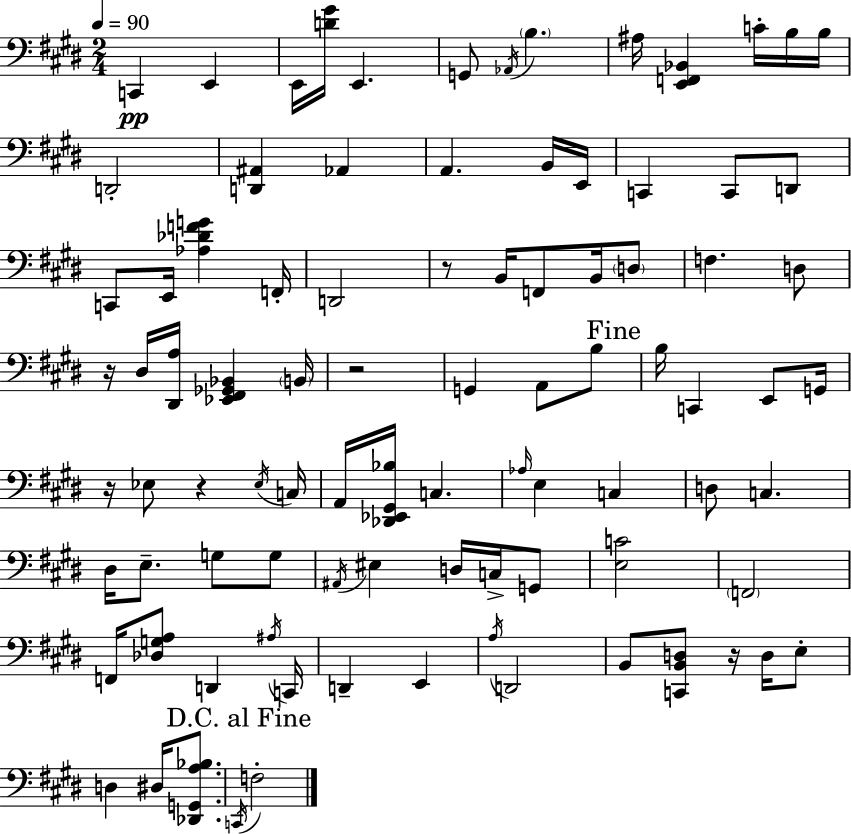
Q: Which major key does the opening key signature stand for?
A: E major